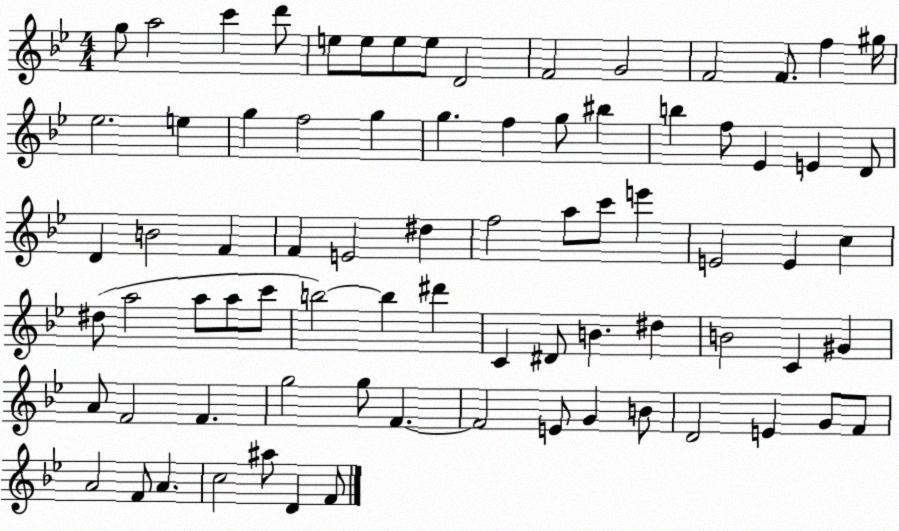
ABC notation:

X:1
T:
M:4/4
L:1/8
K:Bb
g a4 c'2 d' | =e =e =e =e D4 | F4 G4 | F4 F3/2 f2 ^g/2 |
e6 =e2 | g2 f4 g2 | g3 f2 g ^b2 | =b2 f E2 =E2 D |
D2 =B4 F2 | F2 =E4 ^d2 | f4 a c' =e'2 | =E4 =E2 c2 |
(^d a4 a a c' | =b4-) =b2 ^d'2 | C2 ^D =B3 ^d2 | =B4 C2 ^G2 |
A F4 F3 | g4 g F3- | F4 =E G2 =B | D4 =E2 G F |
A4 F A3 | c4 ^a D2 F |]